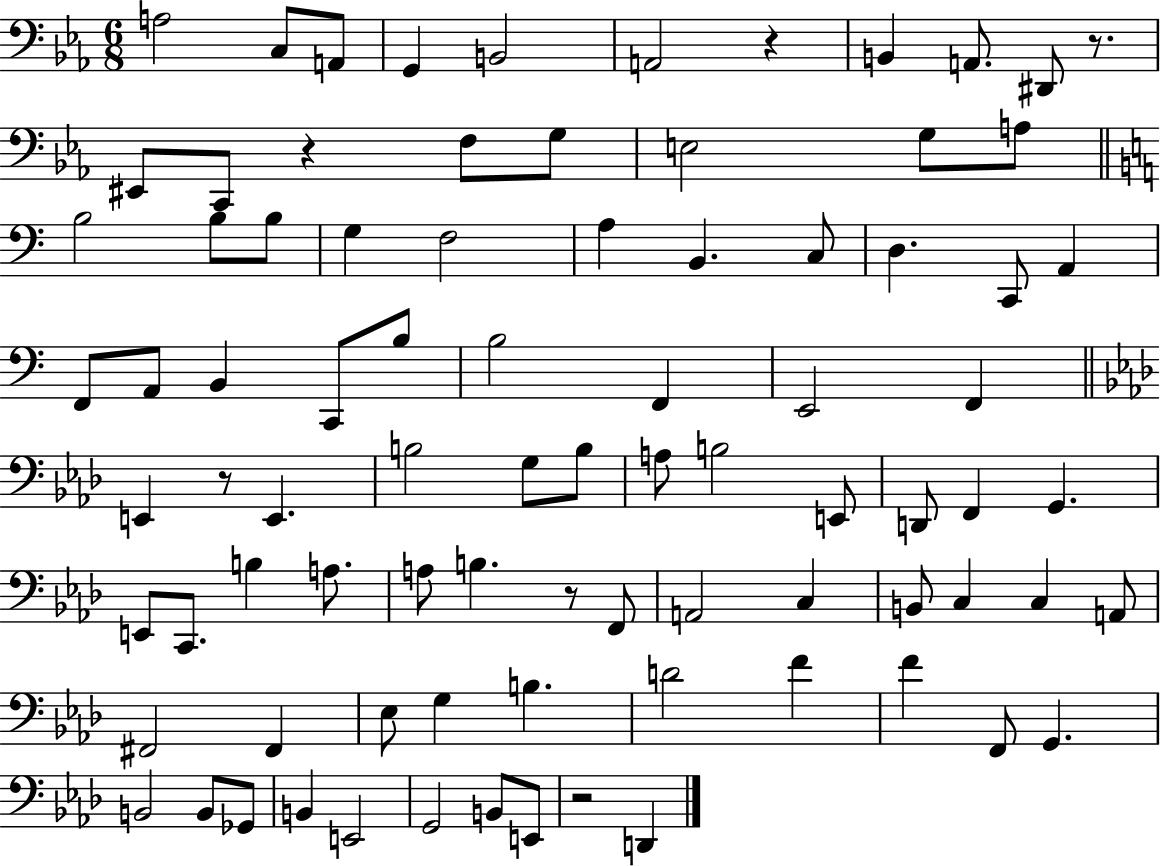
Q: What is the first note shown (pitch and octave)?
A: A3